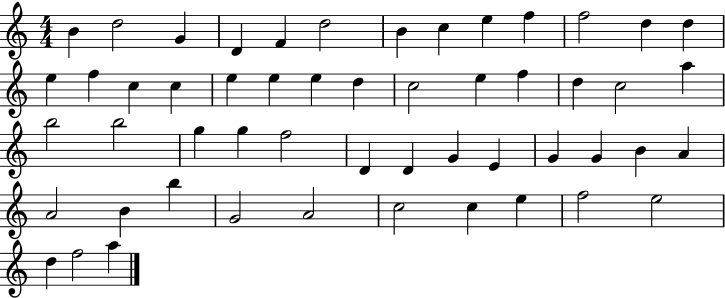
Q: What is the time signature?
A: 4/4